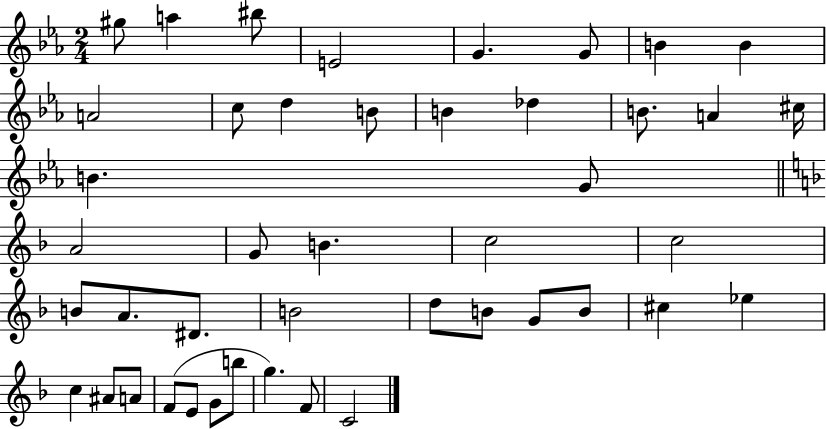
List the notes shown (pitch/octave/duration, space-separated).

G#5/e A5/q B#5/e E4/h G4/q. G4/e B4/q B4/q A4/h C5/e D5/q B4/e B4/q Db5/q B4/e. A4/q C#5/s B4/q. G4/e A4/h G4/e B4/q. C5/h C5/h B4/e A4/e. D#4/e. B4/h D5/e B4/e G4/e B4/e C#5/q Eb5/q C5/q A#4/e A4/e F4/e E4/e G4/e B5/e G5/q. F4/e C4/h